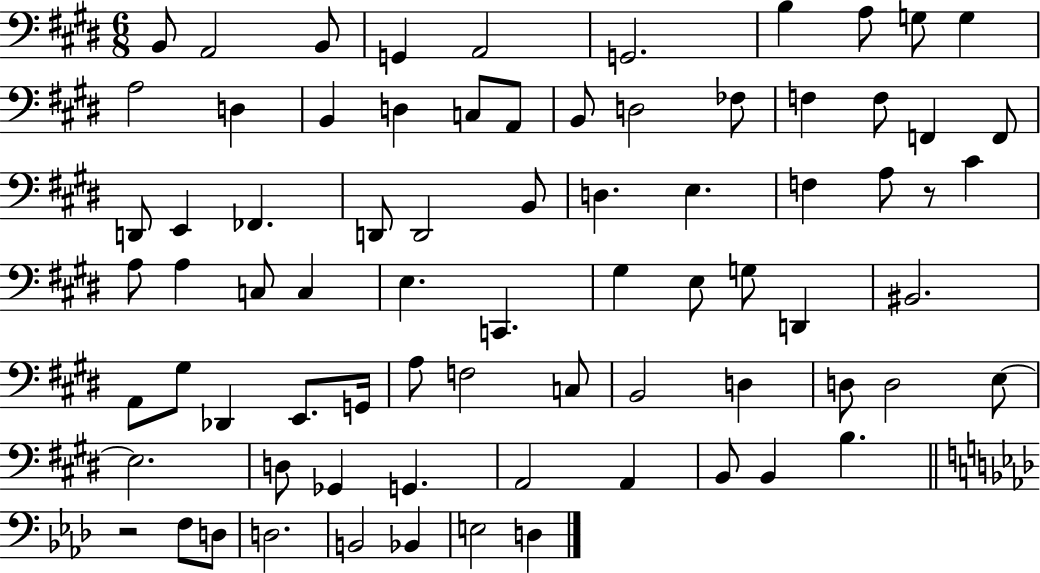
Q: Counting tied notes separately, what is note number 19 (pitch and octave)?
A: Fb3